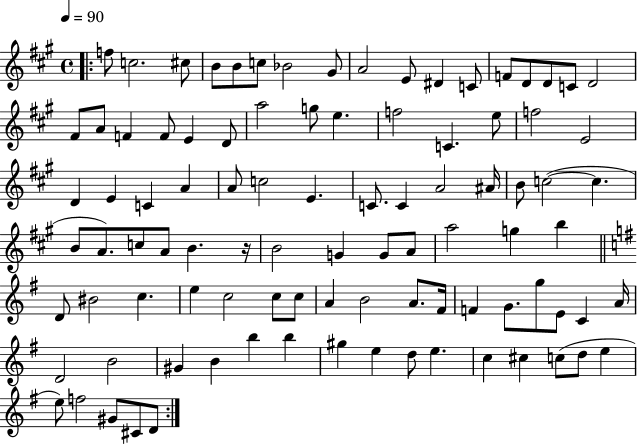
F5/e C5/h. C#5/e B4/e B4/e C5/e Bb4/h G#4/e A4/h E4/e D#4/q C4/e F4/e D4/e D4/e C4/e D4/h F#4/e A4/e F4/q F4/e E4/q D4/e A5/h G5/e E5/q. F5/h C4/q. E5/e F5/h E4/h D4/q E4/q C4/q A4/q A4/e C5/h E4/q. C4/e. C4/q A4/h A#4/s B4/e C5/h C5/q. B4/e A4/e. C5/e A4/e B4/q. R/s B4/h G4/q G4/e A4/e A5/h G5/q B5/q D4/e B#4/h C5/q. E5/q C5/h C5/e C5/e A4/q B4/h A4/e. F#4/s F4/q G4/e. G5/e E4/e C4/q A4/s D4/h B4/h G#4/q B4/q B5/q B5/q G#5/q E5/q D5/e E5/q. C5/q C#5/q C5/e D5/e E5/q E5/e F5/h G#4/e C#4/e D4/e